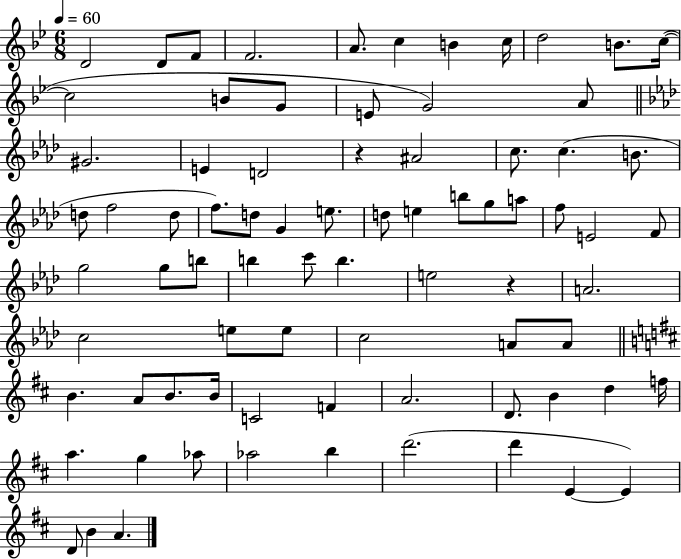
{
  \clef treble
  \numericTimeSignature
  \time 6/8
  \key bes \major
  \tempo 4 = 60
  d'2 d'8 f'8 | f'2. | a'8. c''4 b'4 c''16 | d''2 b'8. c''16~( | \break c''2 b'8 g'8 | e'8 g'2) a'8 | \bar "||" \break \key f \minor gis'2. | e'4 d'2 | r4 ais'2 | c''8. c''4.( b'8. | \break d''8 f''2 d''8 | f''8.) d''8 g'4 e''8. | d''8 e''4 b''8 g''8 a''8 | f''8 e'2 f'8 | \break g''2 g''8 b''8 | b''4 c'''8 b''4. | e''2 r4 | a'2. | \break c''2 e''8 e''8 | c''2 a'8 a'8 | \bar "||" \break \key b \minor b'4. a'8 b'8. b'16 | c'2 f'4 | a'2. | d'8. b'4 d''4 f''16 | \break a''4. g''4 aes''8 | aes''2 b''4 | d'''2.( | d'''4 e'4~ e'4) | \break d'8 b'4 a'4. | \bar "|."
}